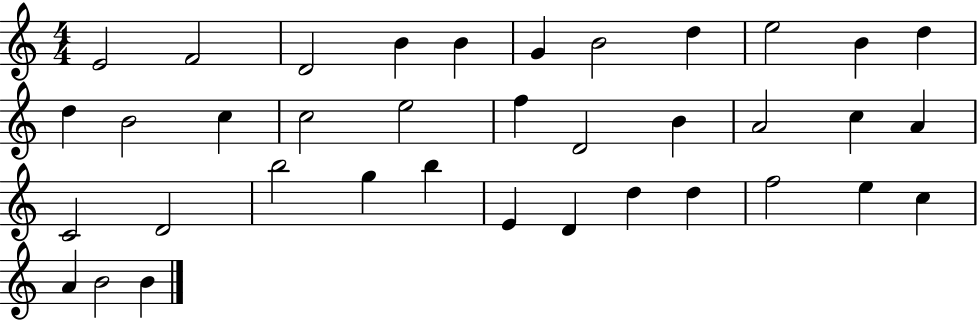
{
  \clef treble
  \numericTimeSignature
  \time 4/4
  \key c \major
  e'2 f'2 | d'2 b'4 b'4 | g'4 b'2 d''4 | e''2 b'4 d''4 | \break d''4 b'2 c''4 | c''2 e''2 | f''4 d'2 b'4 | a'2 c''4 a'4 | \break c'2 d'2 | b''2 g''4 b''4 | e'4 d'4 d''4 d''4 | f''2 e''4 c''4 | \break a'4 b'2 b'4 | \bar "|."
}